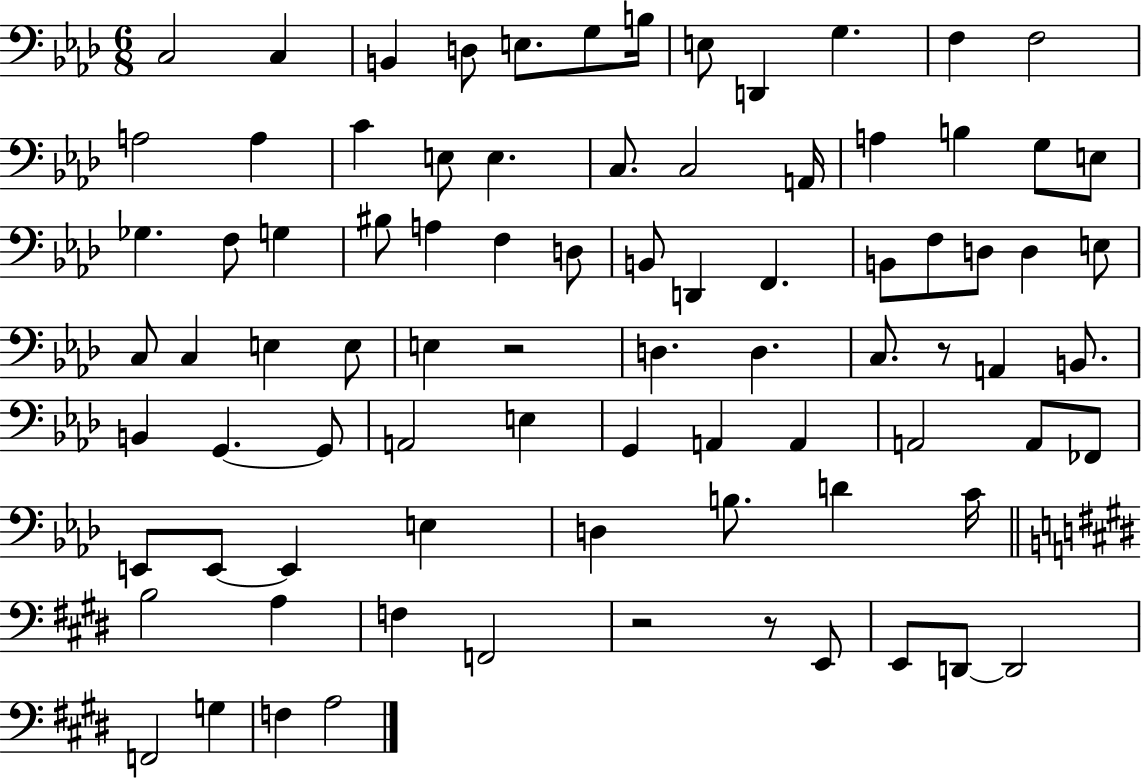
{
  \clef bass
  \numericTimeSignature
  \time 6/8
  \key aes \major
  c2 c4 | b,4 d8 e8. g8 b16 | e8 d,4 g4. | f4 f2 | \break a2 a4 | c'4 e8 e4. | c8. c2 a,16 | a4 b4 g8 e8 | \break ges4. f8 g4 | bis8 a4 f4 d8 | b,8 d,4 f,4. | b,8 f8 d8 d4 e8 | \break c8 c4 e4 e8 | e4 r2 | d4. d4. | c8. r8 a,4 b,8. | \break b,4 g,4.~ g,8 | a,2 e4 | g,4 a,4 a,4 | a,2 a,8 fes,8 | \break e,8 e,8~ e,4 e4 | d4 b8. d'4 c'16 | \bar "||" \break \key e \major b2 a4 | f4 f,2 | r2 r8 e,8 | e,8 d,8~ d,2 | \break f,2 g4 | f4 a2 | \bar "|."
}